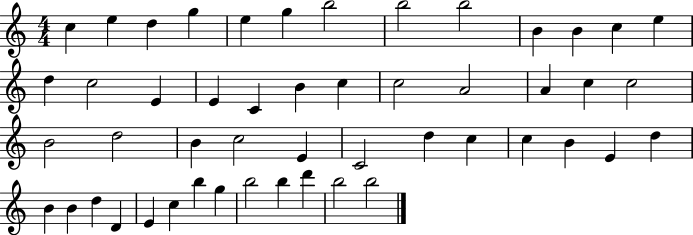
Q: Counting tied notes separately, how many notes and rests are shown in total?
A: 50